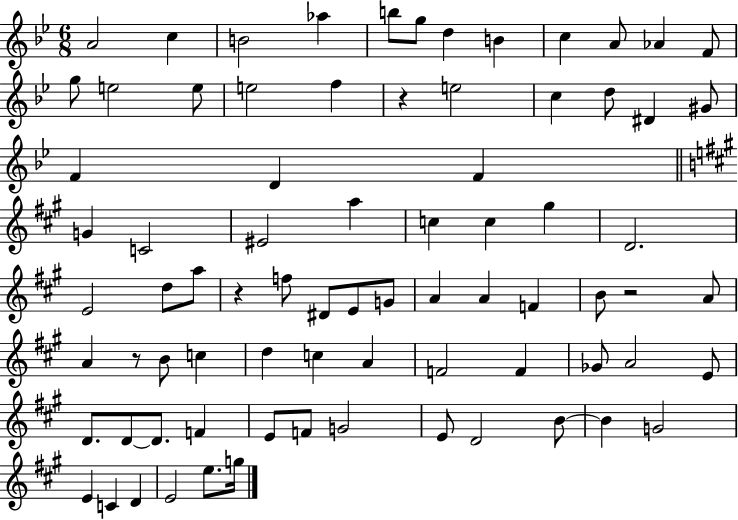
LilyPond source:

{
  \clef treble
  \numericTimeSignature
  \time 6/8
  \key bes \major
  a'2 c''4 | b'2 aes''4 | b''8 g''8 d''4 b'4 | c''4 a'8 aes'4 f'8 | \break g''8 e''2 e''8 | e''2 f''4 | r4 e''2 | c''4 d''8 dis'4 gis'8 | \break f'4 d'4 f'4 | \bar "||" \break \key a \major g'4 c'2 | eis'2 a''4 | c''4 c''4 gis''4 | d'2. | \break e'2 d''8 a''8 | r4 f''8 dis'8 e'8 g'8 | a'4 a'4 f'4 | b'8 r2 a'8 | \break a'4 r8 b'8 c''4 | d''4 c''4 a'4 | f'2 f'4 | ges'8 a'2 e'8 | \break d'8. d'8~ d'8. f'4 | e'8 f'8 g'2 | e'8 d'2 b'8~ | b'4 g'2 | \break e'4 c'4 d'4 | e'2 e''8. g''16 | \bar "|."
}